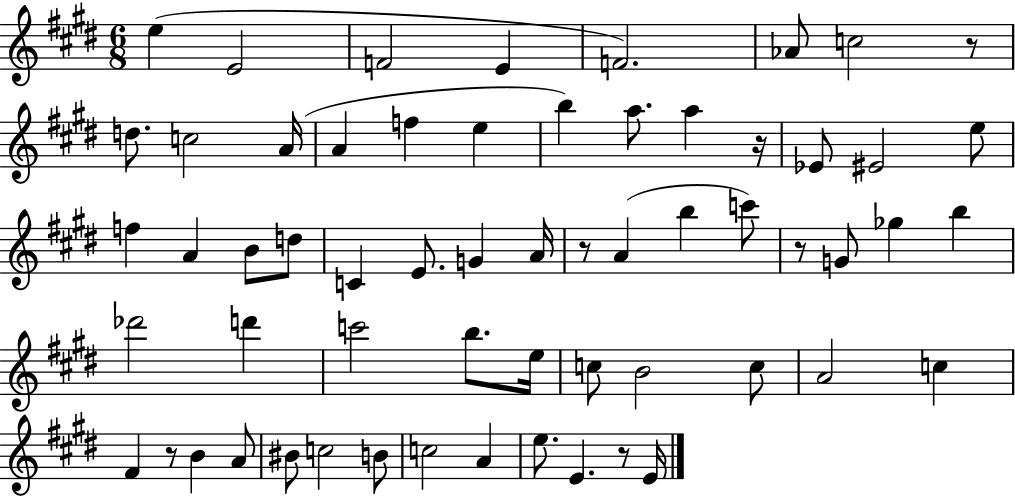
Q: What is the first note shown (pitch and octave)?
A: E5